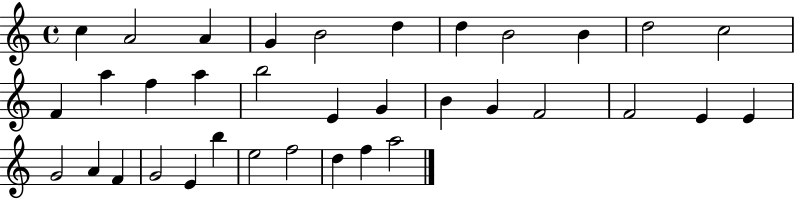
C5/q A4/h A4/q G4/q B4/h D5/q D5/q B4/h B4/q D5/h C5/h F4/q A5/q F5/q A5/q B5/h E4/q G4/q B4/q G4/q F4/h F4/h E4/q E4/q G4/h A4/q F4/q G4/h E4/q B5/q E5/h F5/h D5/q F5/q A5/h